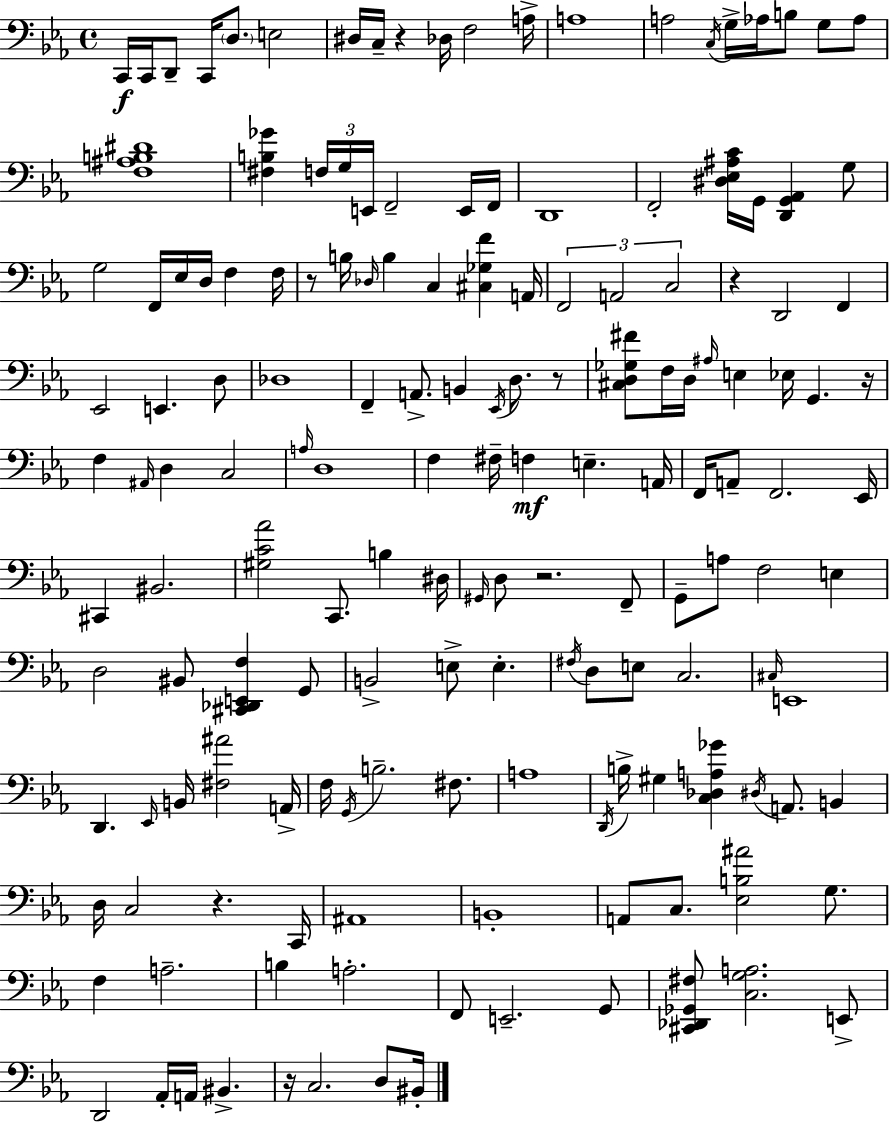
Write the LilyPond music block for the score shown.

{
  \clef bass
  \time 4/4
  \defaultTimeSignature
  \key c \minor
  c,16\f c,16 d,8-- c,16 \parenthesize d8. e2 | dis16 c16-- r4 des16 f2 a16-> | a1 | a2 \acciaccatura { c16 } g16-> aes16 b8 g8 aes8 | \break <f ais b dis'>1 | <fis b ges'>4 \tuplet 3/2 { f16 g16 e,16 } f,2-- e,16 f,16 | d,1 | f,2-. <dis ees ais c'>16 g,16 <d, g, aes,>4 g8 | \break g2 f,16 ees16 d16 f4 f16 | r8 b16 \grace { des16 } b4 c4 <cis ges f'>4 a,16 | \tuplet 3/2 { f,2 a,2 c2 } | r4 d,2 f,4 | \break ees,2 e,4. d8 | des1 | f,4-- a,8.-> b,4 \acciaccatura { ees,16 } d8. r8 | <cis d ges fis'>8 f16 d16 \grace { ais16 } e4 ees16 g,4. r16 | \break f4 \grace { ais,16 } d4 c2 | \grace { a16 } d1 | f4 fis16-- f4\mf e4.-- a,16 | f,16 a,8-- f,2. ees,16 | \break cis,4 bis,2. | <gis c' aes'>2 c,8. b4 dis16 | \grace { gis,16 } d8 r2. f,8-- | g,8-- a8 f2 e4 | \break d2 bis,8 <cis, des, e, f>4 g,8 | b,2-> e8-> e4.-. | \acciaccatura { fis16 } d8 e8 c2. | \grace { cis16 } e,1 | \break d,4. \grace { ees,16 } b,16 <fis ais'>2 a,16-> | f16 \acciaccatura { g,16 } b2.-- fis8. | a1 | \acciaccatura { d,16 } b16-> gis4 <c des a ges'>4 \acciaccatura { dis16 } a,8. b,4 | \break d16 c2 r4. c,16 | ais,1 | b,1-. | a,8 c8. <ees b ais'>2 g8. | \break f4 a2.-- | b4 a2.-. | f,8 e,2.-- g,8 | <cis, des, ges, fis>8 <c g a>2. e,8-> | \break d,2 aes,16-. a,16 bis,4.-> | r16 c2. d8 bis,16-. | \bar "|."
}